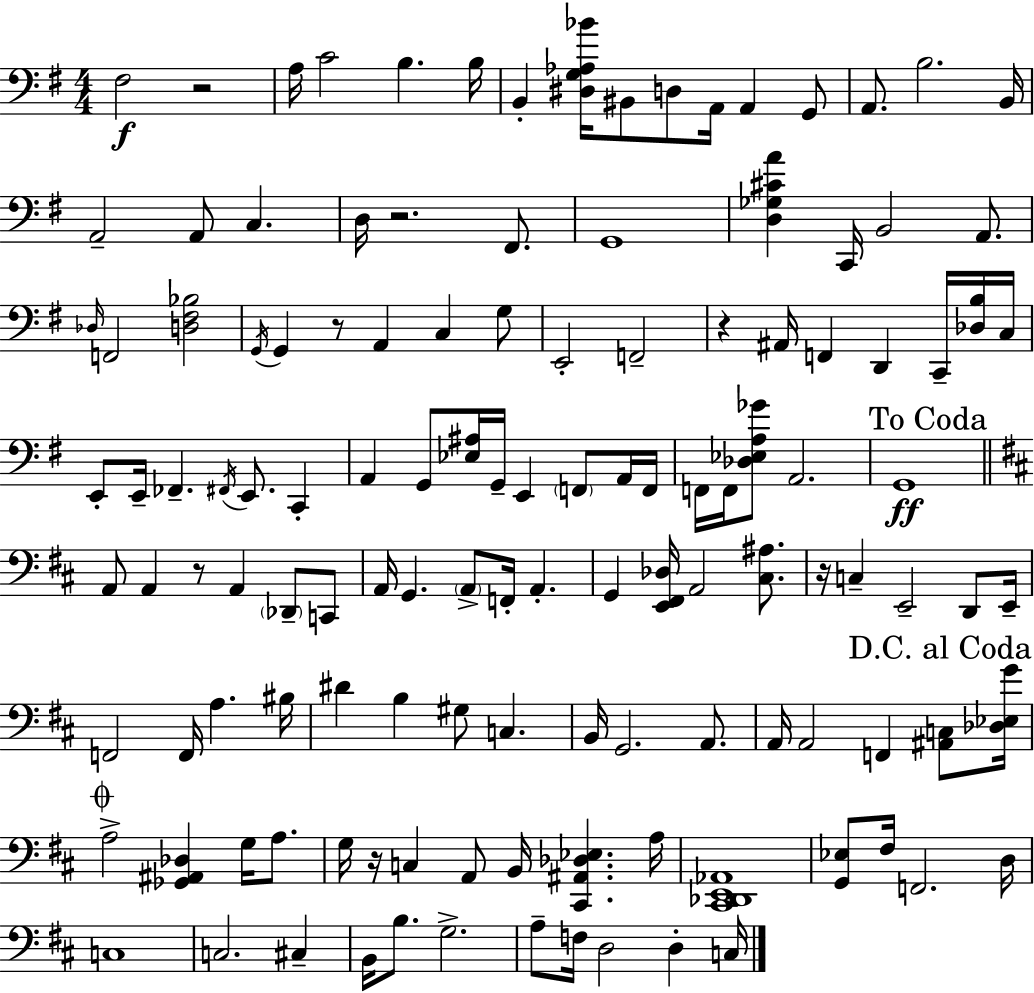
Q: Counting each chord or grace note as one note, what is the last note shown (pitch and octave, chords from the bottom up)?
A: C3